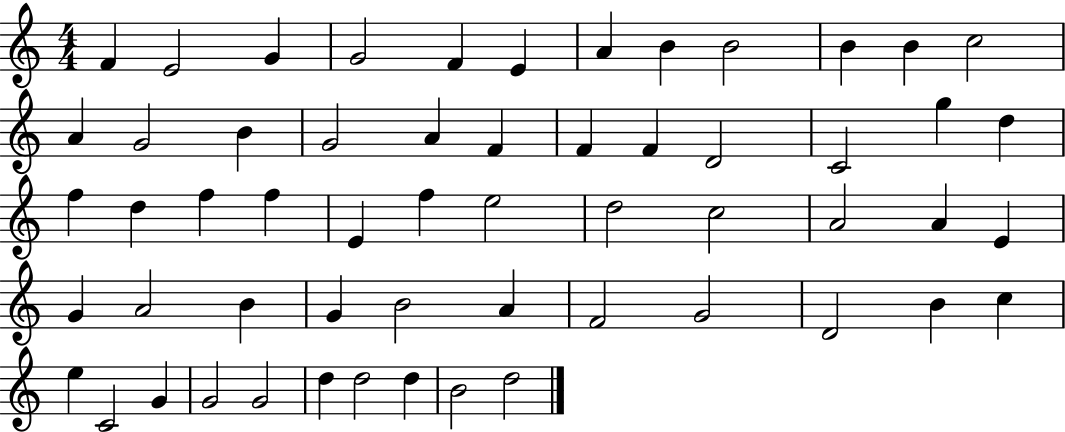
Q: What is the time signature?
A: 4/4